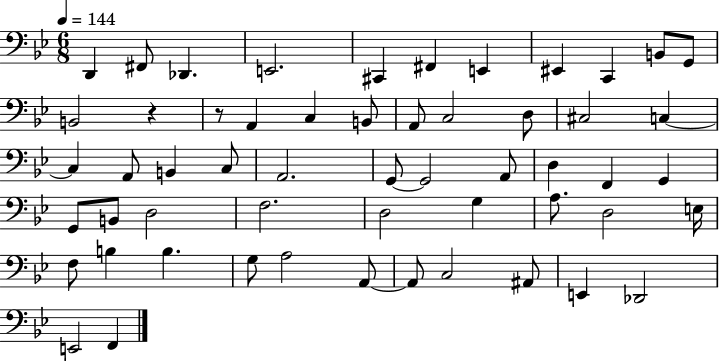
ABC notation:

X:1
T:
M:6/8
L:1/8
Q:1/4=144
K:Bb clef=bass
D,,2 ^F,, _D,,3 | =E,,6 | ^C,,2 ^F,,2 =E,,2 | ^E,,2 C,,2 =B,, G,, |
=B,,4 z2 | z A,,2 C,2 =B,, | A,, C,4 D, | ^C,4 =C,2- |
C,2 A,, =B,,2 C, | A,,6 | G,,- G,,4 A,, | D,2 F,,2 G,,2 |
G,, =B,, D,4 | F,6 | D,4 G,2 | A,3/2 D,4 =E,/2 |
F, =B,2 =B,3 | G, A,4 A,,- | A,, C,4 ^A,, | =E,,2 _D,,4 |
=E,,4 F,,2 |]